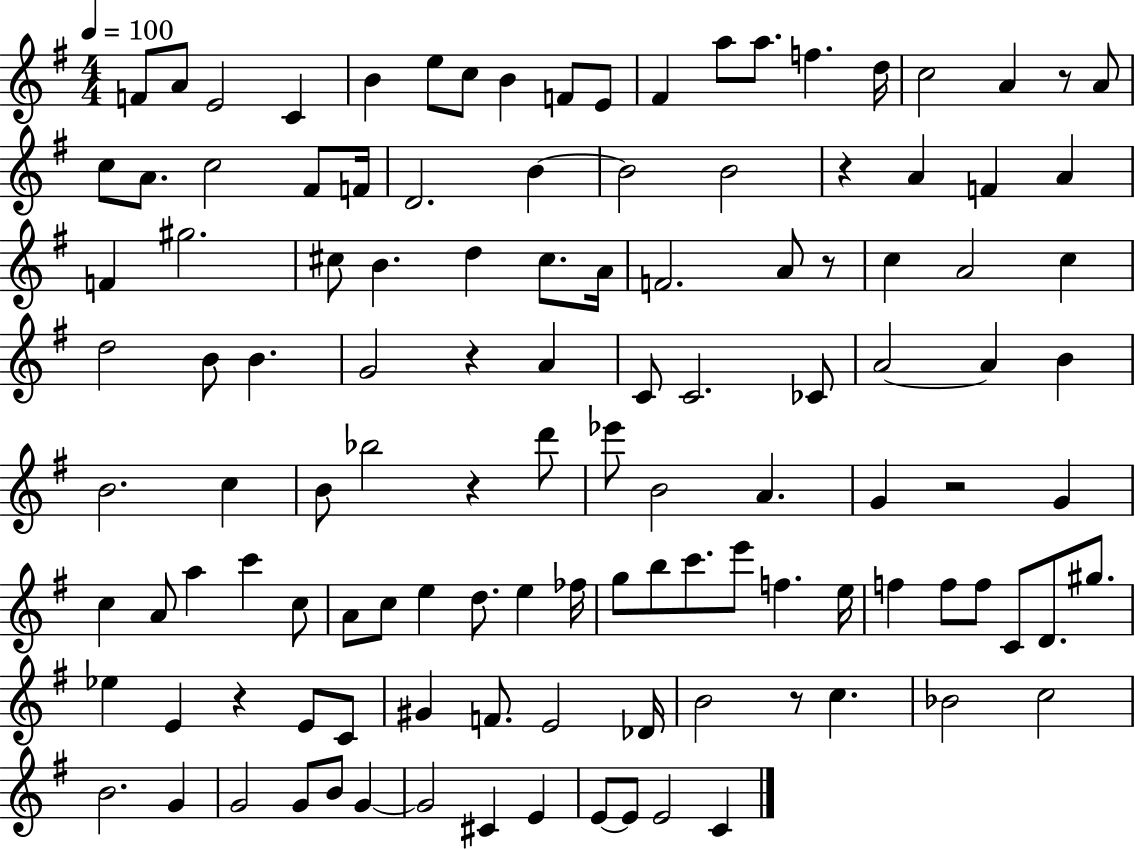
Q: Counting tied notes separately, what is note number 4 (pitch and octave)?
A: C4